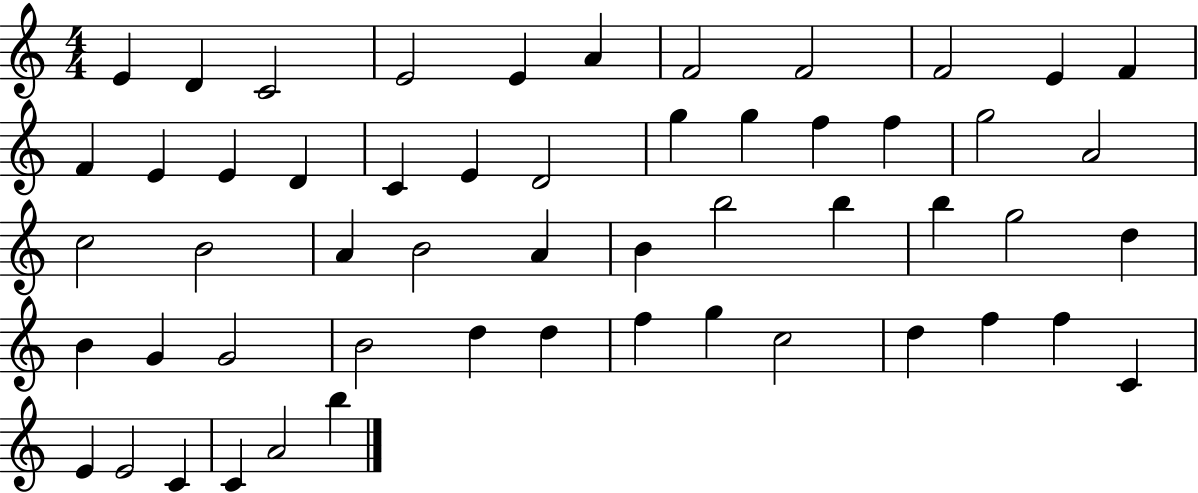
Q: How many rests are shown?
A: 0